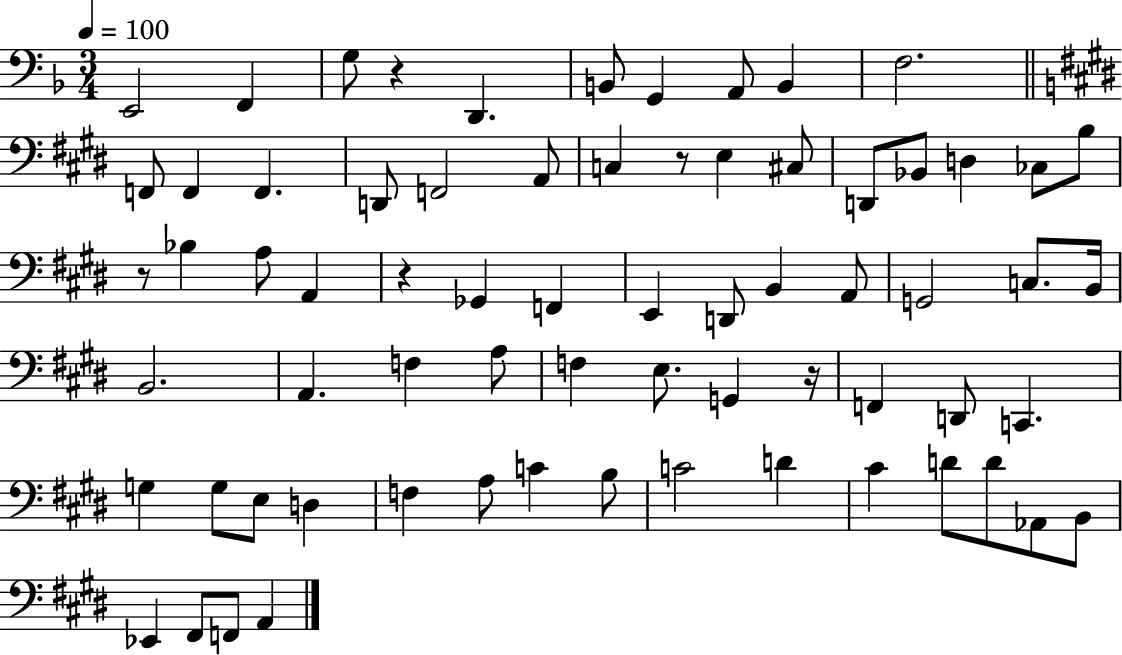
X:1
T:
M:3/4
L:1/8
Q:1/4=100
K:F clef=bass
E,,4 F,,2 | G, z2 D,,3 | =B,, G,,2 A,, =B,,2 | F,6 ||
K:E clef=bass
=F,, =F,,2 =F,,3 | =D,, =F,,4 A,, | =C,2 z E,2 ^C, | =D,, _B,, =D,2 _C, =B, |
z _B,2 A, A,,2 | z2 _G,,2 =F,,2 | E,,2 =D,, B,,2 A,, | =G,,4 =C,3/2 B,,/2 |
B,,6 | A,,3 =F,2 A, | =F,2 E,3/2 =G,,2 z/2 | =F,,2 =D,, =C,,3 |
=G,2 =G, E, =D,2 | =F,2 A, =C2 B, | =C4 =D2 | C2 =D =D _A,, B,, |
_E,,2 F,, =F,, A,,2 |]